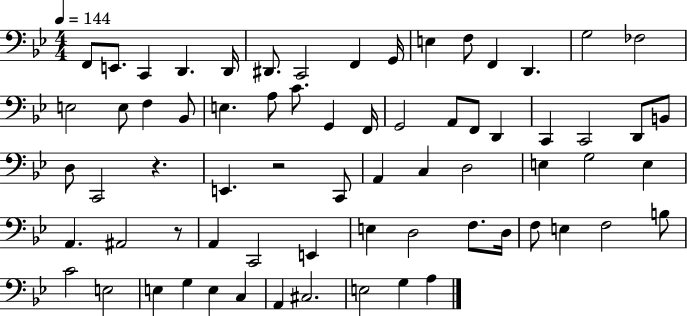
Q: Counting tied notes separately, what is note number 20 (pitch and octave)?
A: E3